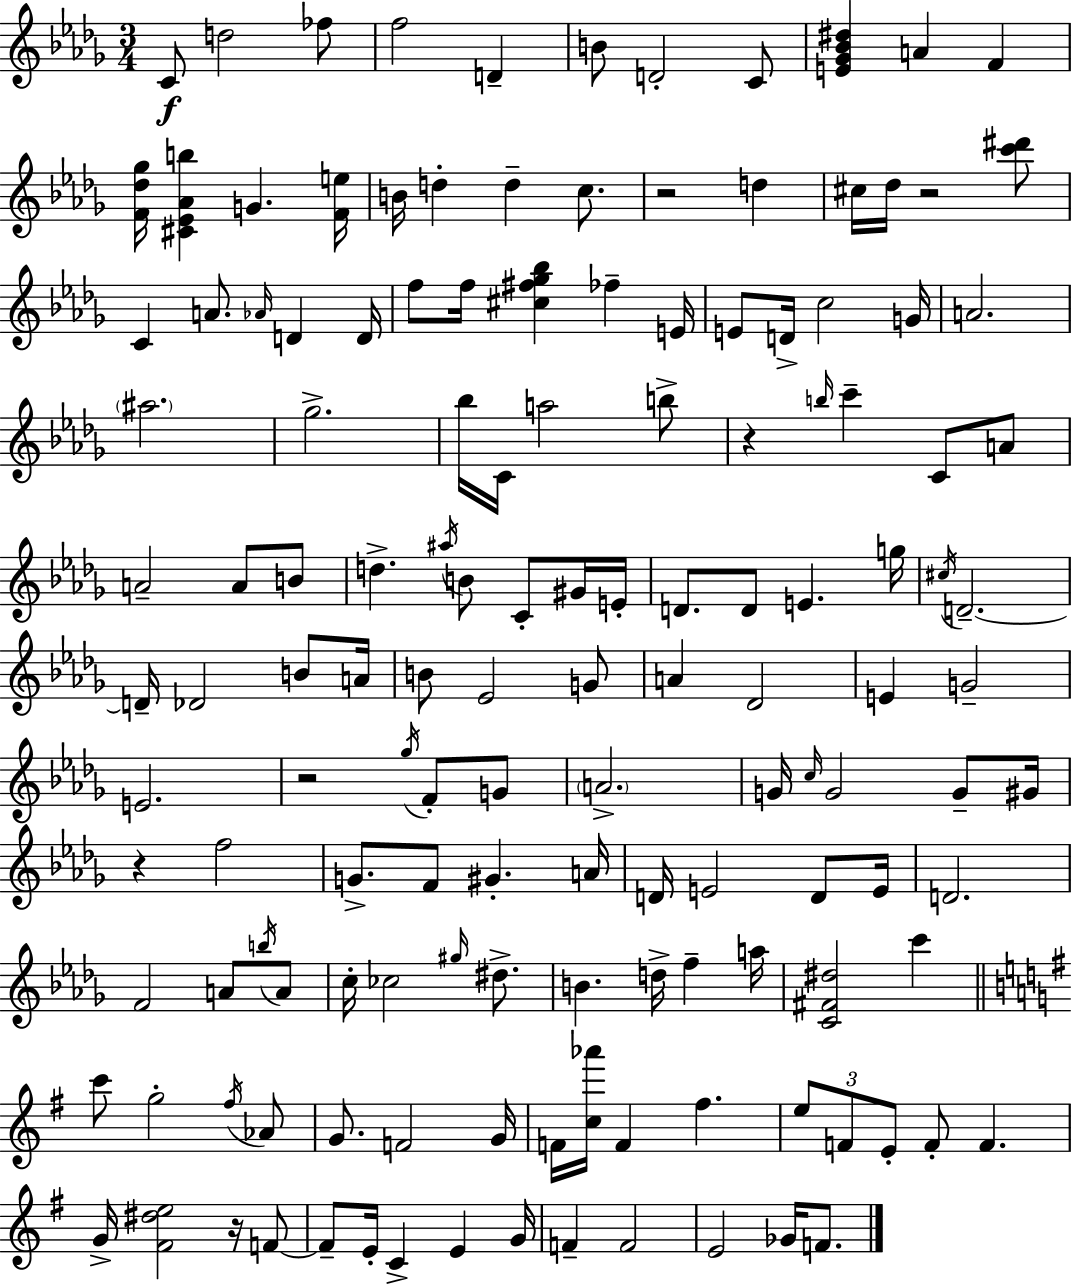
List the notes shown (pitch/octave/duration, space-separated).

C4/e D5/h Fb5/e F5/h D4/q B4/e D4/h C4/e [E4,Gb4,Bb4,D#5]/q A4/q F4/q [F4,Db5,Gb5]/s [C#4,Eb4,Ab4,B5]/q G4/q. [F4,E5]/s B4/s D5/q D5/q C5/e. R/h D5/q C#5/s Db5/s R/h [C6,D#6]/e C4/q A4/e. {Ab4/s} D4/q D4/s F5/e F5/s [C#5,F#5,Gb5,Bb5]/q Fb5/q E4/s E4/e D4/s C5/h G4/s A4/h. A#5/h. Gb5/h. Bb5/s C4/s A5/h B5/e R/q {B5/s} C6/q C4/e A4/e A4/h A4/e B4/e D5/q. {A#5/s} B4/e C4/e G#4/s E4/s D4/e. D4/e E4/q. G5/s {C#5/s} D4/h. D4/s Db4/h B4/e A4/s B4/e Eb4/h G4/e A4/q Db4/h E4/q G4/h E4/h. R/h {Gb5/s} F4/e G4/e A4/h. G4/s {C5/s} G4/h G4/e G#4/s R/q F5/h G4/e. F4/e G#4/q. A4/s D4/s E4/h D4/e E4/s D4/h. F4/h A4/e {B5/s} A4/e C5/s Cb5/h {G#5/s} D#5/e. B4/q. D5/s F5/q A5/s [C4,F#4,D#5]/h C6/q C6/e G5/h {F#5/s} Ab4/e G4/e. F4/h G4/s F4/s [C5,Ab6]/s F4/q F#5/q. 3(E5/e F4/e E4/e) F4/e F4/q. G4/s [F#4,D#5,E5]/h R/s F4/e F4/e E4/s C4/q E4/q G4/s F4/q F4/h E4/h Gb4/s F4/e.